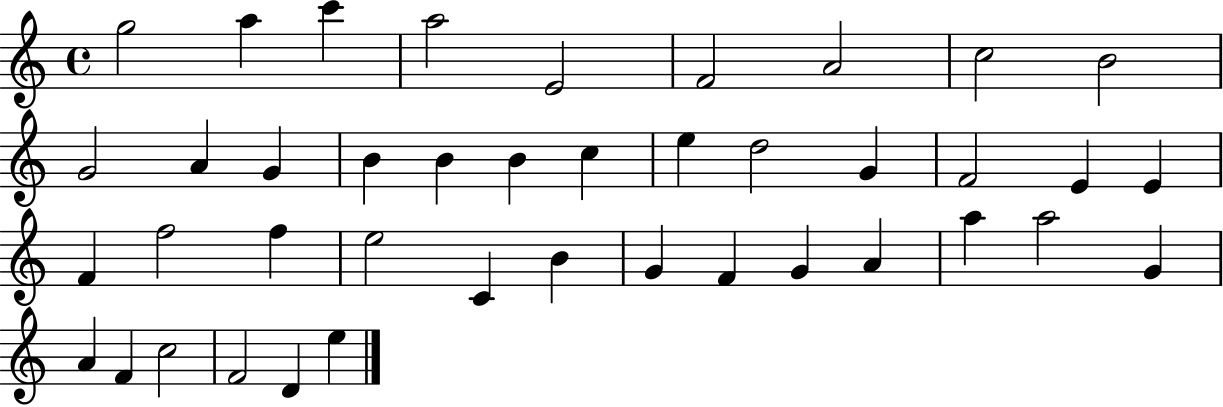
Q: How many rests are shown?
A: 0